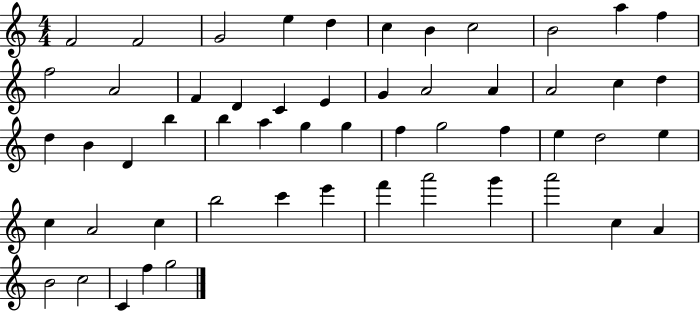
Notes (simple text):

F4/h F4/h G4/h E5/q D5/q C5/q B4/q C5/h B4/h A5/q F5/q F5/h A4/h F4/q D4/q C4/q E4/q G4/q A4/h A4/q A4/h C5/q D5/q D5/q B4/q D4/q B5/q B5/q A5/q G5/q G5/q F5/q G5/h F5/q E5/q D5/h E5/q C5/q A4/h C5/q B5/h C6/q E6/q F6/q A6/h G6/q A6/h C5/q A4/q B4/h C5/h C4/q F5/q G5/h